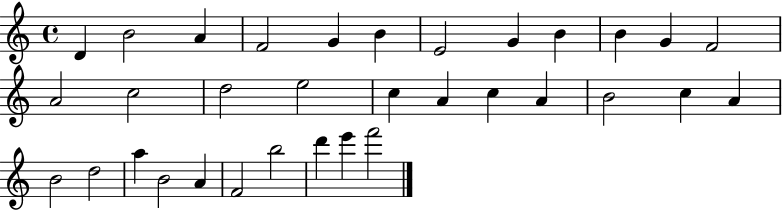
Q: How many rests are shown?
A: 0